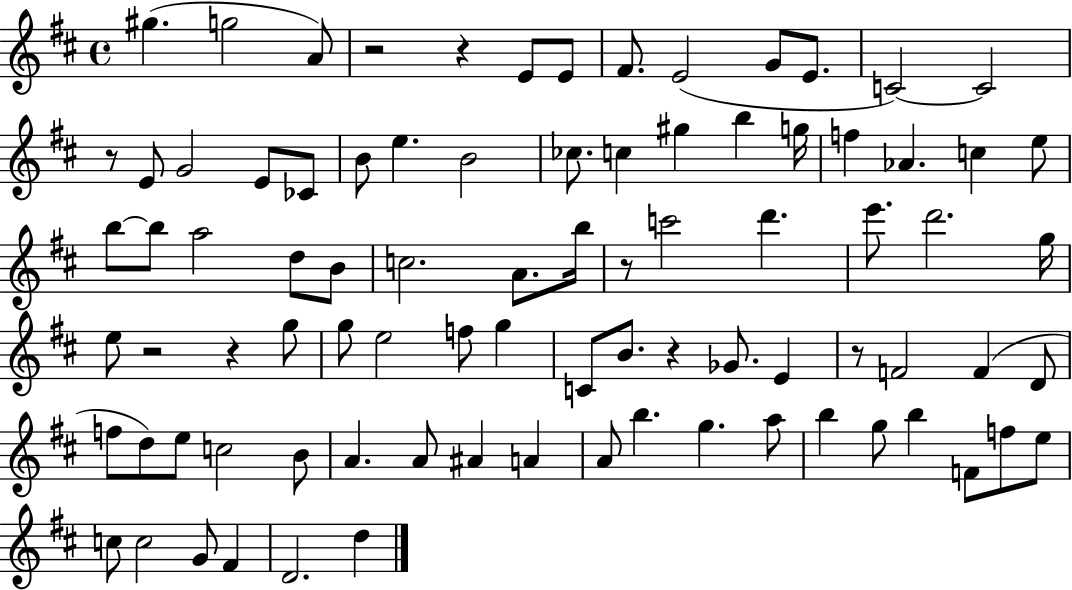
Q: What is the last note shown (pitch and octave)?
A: D5